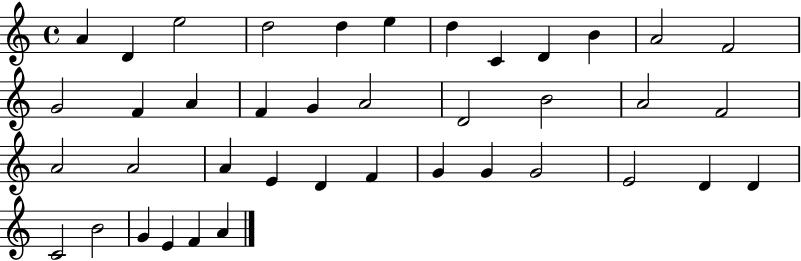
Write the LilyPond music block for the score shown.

{
  \clef treble
  \time 4/4
  \defaultTimeSignature
  \key c \major
  a'4 d'4 e''2 | d''2 d''4 e''4 | d''4 c'4 d'4 b'4 | a'2 f'2 | \break g'2 f'4 a'4 | f'4 g'4 a'2 | d'2 b'2 | a'2 f'2 | \break a'2 a'2 | a'4 e'4 d'4 f'4 | g'4 g'4 g'2 | e'2 d'4 d'4 | \break c'2 b'2 | g'4 e'4 f'4 a'4 | \bar "|."
}